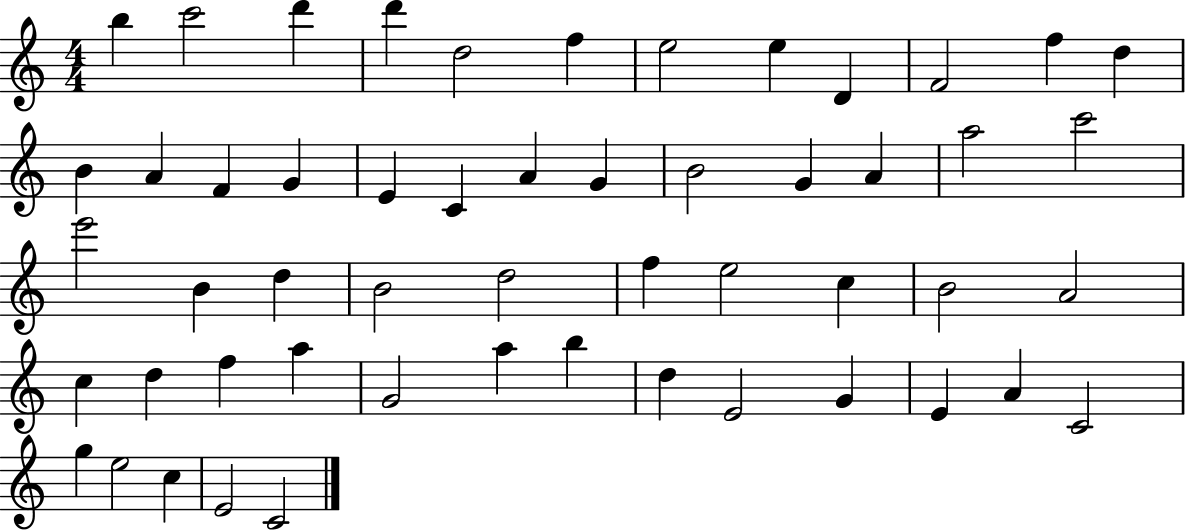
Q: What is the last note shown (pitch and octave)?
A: C4